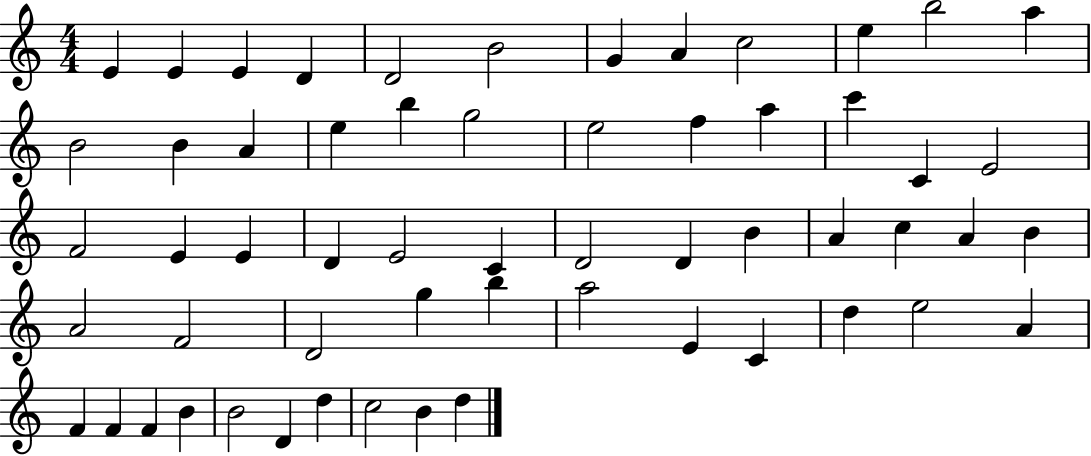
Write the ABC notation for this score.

X:1
T:
M:4/4
L:1/8
K:C
E2 E2 E2 D2 | D4 B4 | G2 A2 c4 | e2 b4 a2 |
B4 B2 A2 | e2 b2 g4 | e4 f2 a2 | c'2 C2 E4 |
F4 E2 E2 | D2 E4 C2 | D4 D2 B2 | A2 c2 A2 B2 |
A4 F4 | D4 g2 b2 | a4 E2 C2 | d2 e4 A2 |
F2 F2 F2 B2 | B4 D2 d2 | c4 B2 d2 |]